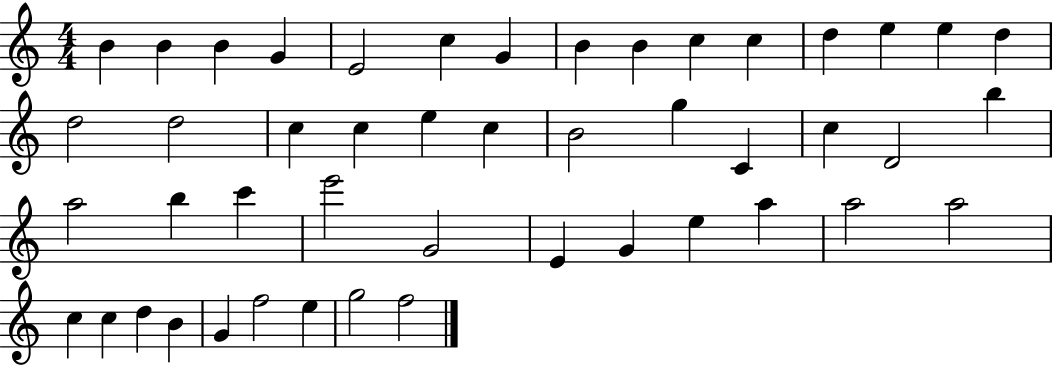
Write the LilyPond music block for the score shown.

{
  \clef treble
  \numericTimeSignature
  \time 4/4
  \key c \major
  b'4 b'4 b'4 g'4 | e'2 c''4 g'4 | b'4 b'4 c''4 c''4 | d''4 e''4 e''4 d''4 | \break d''2 d''2 | c''4 c''4 e''4 c''4 | b'2 g''4 c'4 | c''4 d'2 b''4 | \break a''2 b''4 c'''4 | e'''2 g'2 | e'4 g'4 e''4 a''4 | a''2 a''2 | \break c''4 c''4 d''4 b'4 | g'4 f''2 e''4 | g''2 f''2 | \bar "|."
}